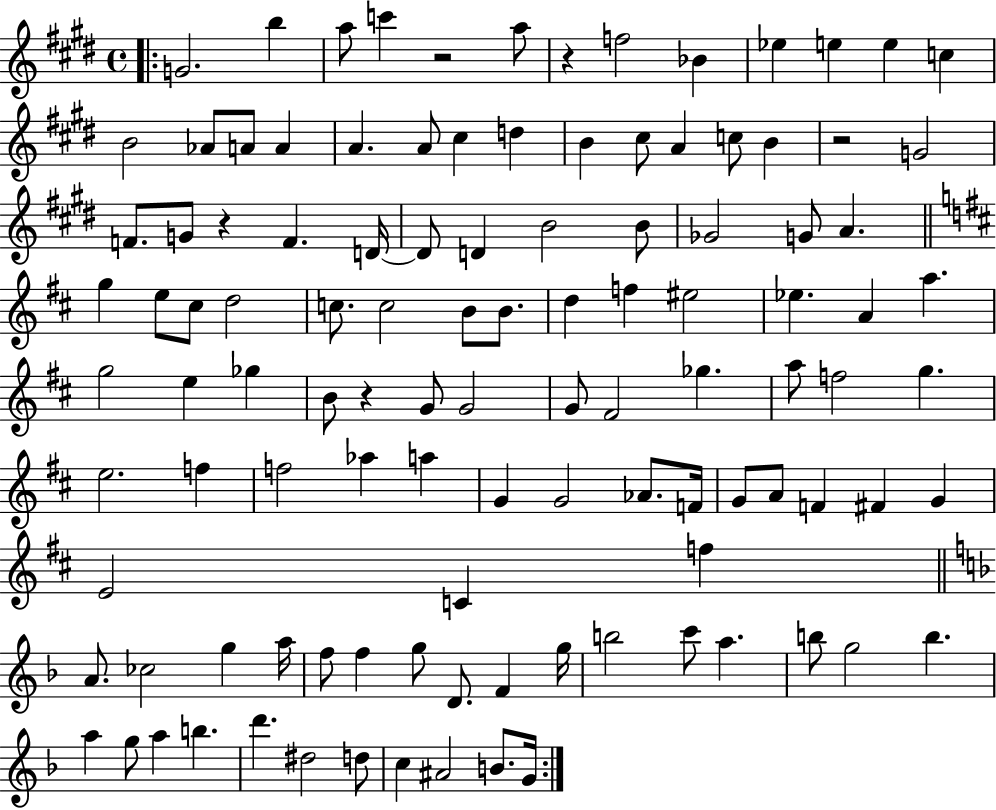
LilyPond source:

{
  \clef treble
  \time 4/4
  \defaultTimeSignature
  \key e \major
  \repeat volta 2 { \bar ".|:" g'2. b''4 | a''8 c'''4 r2 a''8 | r4 f''2 bes'4 | ees''4 e''4 e''4 c''4 | \break b'2 aes'8 a'8 a'4 | a'4. a'8 cis''4 d''4 | b'4 cis''8 a'4 c''8 b'4 | r2 g'2 | \break f'8. g'8 r4 f'4. d'16~ | d'8 d'4 b'2 b'8 | ges'2 g'8 a'4. | \bar "||" \break \key b \minor g''4 e''8 cis''8 d''2 | c''8. c''2 b'8 b'8. | d''4 f''4 eis''2 | ees''4. a'4 a''4. | \break g''2 e''4 ges''4 | b'8 r4 g'8 g'2 | g'8 fis'2 ges''4. | a''8 f''2 g''4. | \break e''2. f''4 | f''2 aes''4 a''4 | g'4 g'2 aes'8. f'16 | g'8 a'8 f'4 fis'4 g'4 | \break e'2 c'4 f''4 | \bar "||" \break \key d \minor a'8. ces''2 g''4 a''16 | f''8 f''4 g''8 d'8. f'4 g''16 | b''2 c'''8 a''4. | b''8 g''2 b''4. | \break a''4 g''8 a''4 b''4. | d'''4. dis''2 d''8 | c''4 ais'2 b'8. g'16 | }
}